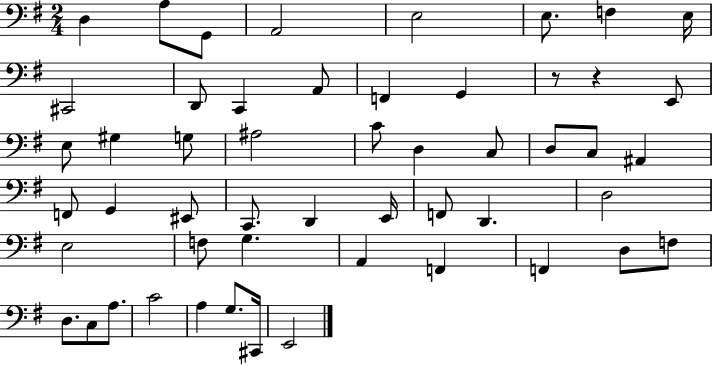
{
  \clef bass
  \numericTimeSignature
  \time 2/4
  \key g \major
  d4 a8 g,8 | a,2 | e2 | e8. f4 e16 | \break cis,2 | d,8 c,4 a,8 | f,4 g,4 | r8 r4 e,8 | \break e8 gis4 g8 | ais2 | c'8 d4 c8 | d8 c8 ais,4 | \break f,8 g,4 eis,8 | c,8. d,4 e,16 | f,8 d,4. | d2 | \break e2 | f8 g4. | a,4 f,4 | f,4 d8 f8 | \break d8. c8 a8. | c'2 | a4 g8. cis,16 | e,2 | \break \bar "|."
}